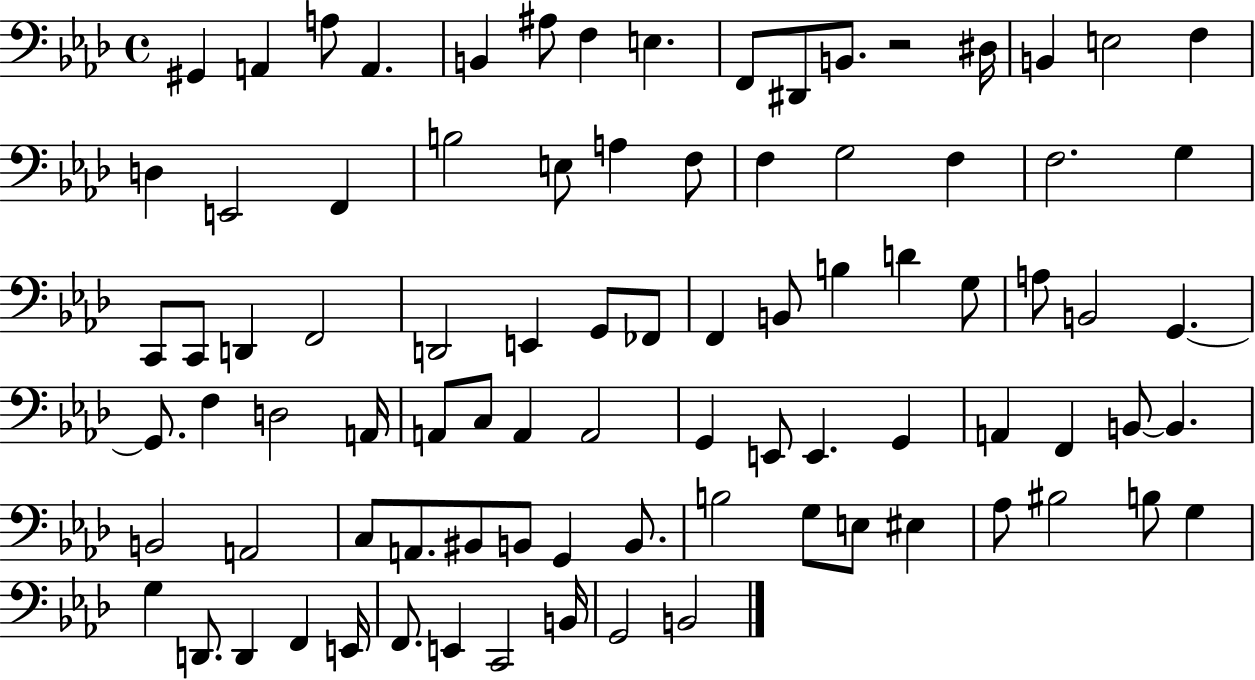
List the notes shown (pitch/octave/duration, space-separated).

G#2/q A2/q A3/e A2/q. B2/q A#3/e F3/q E3/q. F2/e D#2/e B2/e. R/h D#3/s B2/q E3/h F3/q D3/q E2/h F2/q B3/h E3/e A3/q F3/e F3/q G3/h F3/q F3/h. G3/q C2/e C2/e D2/q F2/h D2/h E2/q G2/e Fb2/e F2/q B2/e B3/q D4/q G3/e A3/e B2/h G2/q. G2/e. F3/q D3/h A2/s A2/e C3/e A2/q A2/h G2/q E2/e E2/q. G2/q A2/q F2/q B2/e B2/q. B2/h A2/h C3/e A2/e. B#2/e B2/e G2/q B2/e. B3/h G3/e E3/e E#3/q Ab3/e B#3/h B3/e G3/q G3/q D2/e. D2/q F2/q E2/s F2/e. E2/q C2/h B2/s G2/h B2/h